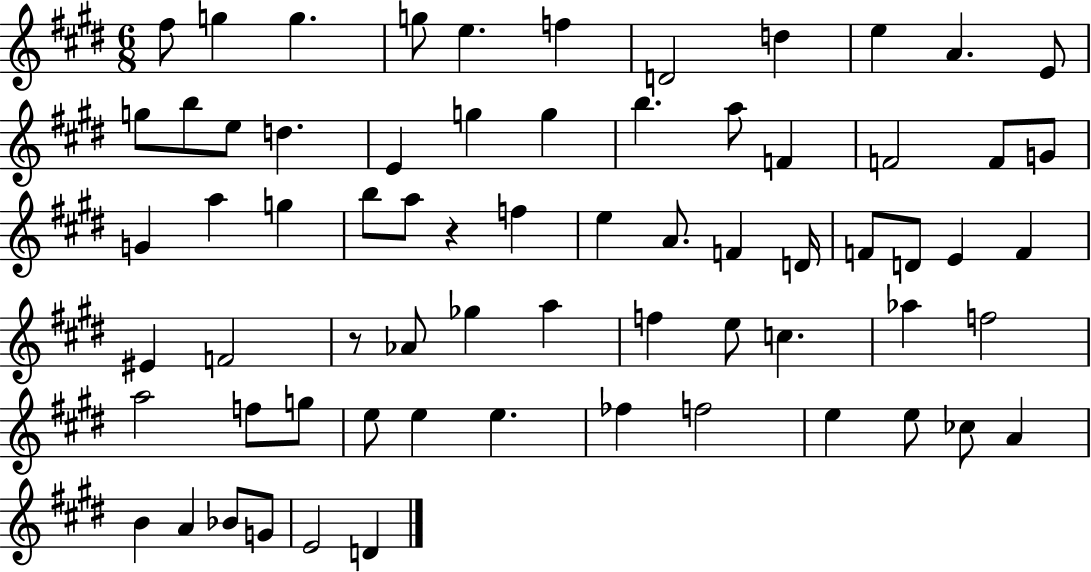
X:1
T:
M:6/8
L:1/8
K:E
f =g2 =g3 | =g e3 =f2 | =D4 =d2 | e2 A3 E |
=g b e =d3 | E2 =g2 =g2 | b3 a =F2 | =F4 =F =G |
=G2 a2 =g2 | b a z2 =f2 | e2 A3/2 =F2 =D/2 | =F =D E2 =F2 |
^E2 =F4 | z _A _g2 =a2 | =f2 e =c3 | _a2 =f4 |
a4 =f =g | e e2 e3 | _f2 =f4 | e2 e _c A2 |
B2 A2 _B =G | E4 =D2 |]